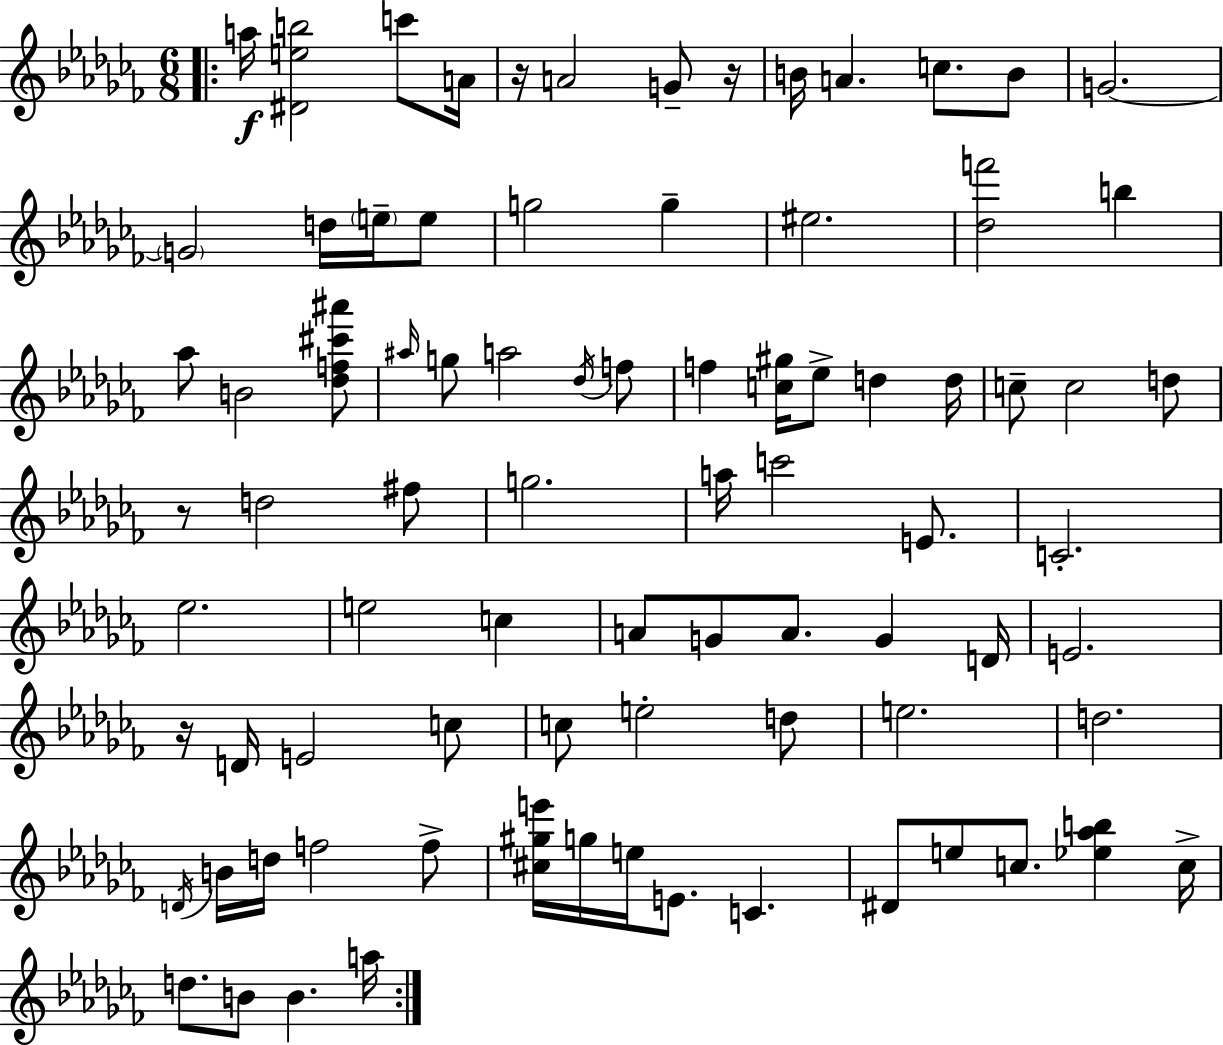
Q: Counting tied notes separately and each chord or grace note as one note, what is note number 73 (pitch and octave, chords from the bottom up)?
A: C5